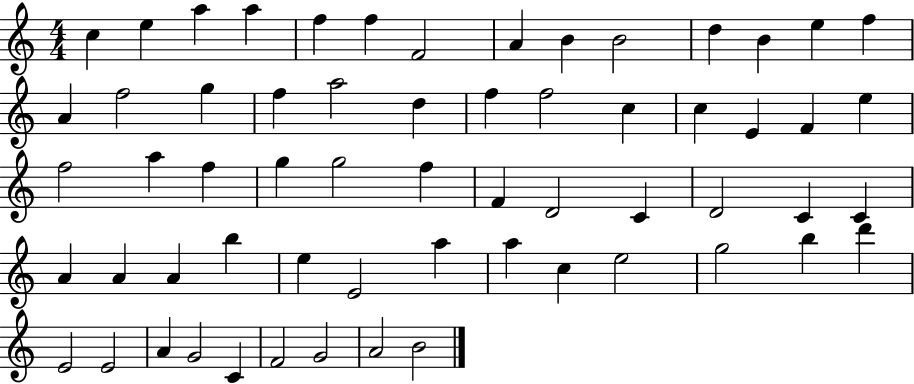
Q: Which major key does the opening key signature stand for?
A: C major